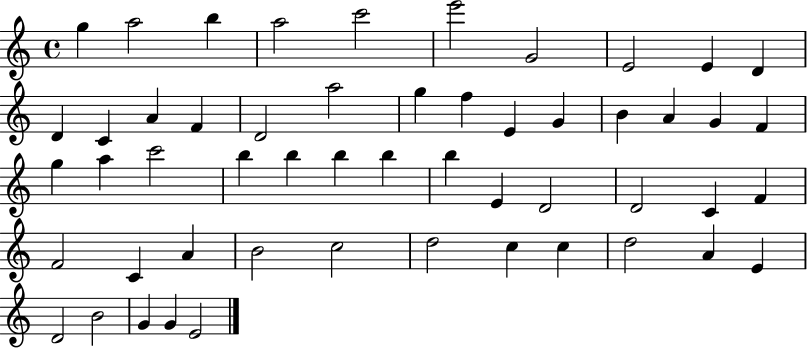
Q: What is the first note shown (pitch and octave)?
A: G5